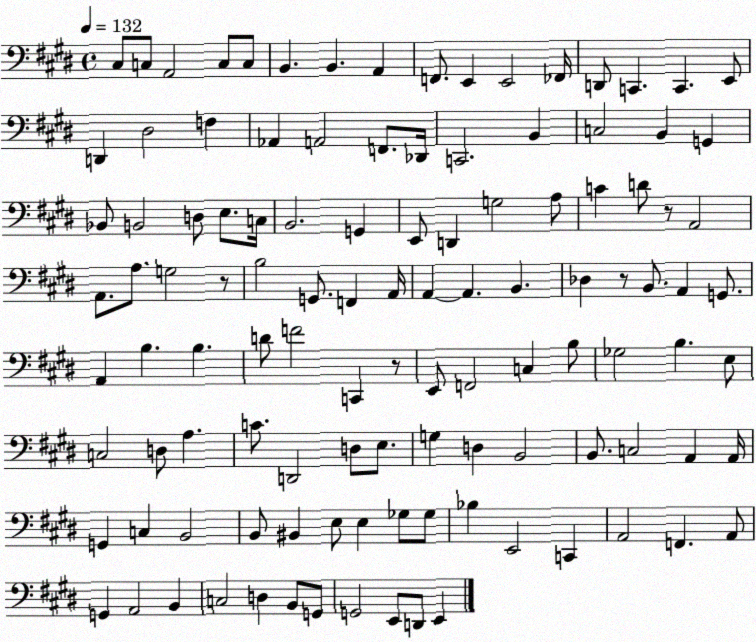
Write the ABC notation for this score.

X:1
T:
M:C
L:1/8
Q:1/4=132
K:E clef=bass
C, =C, A,,4 =C, =C, | B,,3 B,,3 A,,2 | =F,,3/2 E,,2 E,,4 _F,,/2 | =D,, =C,,3 =C,,3 E,, |
=D,,2 ^D,4 =F,2 | _A,,2 =A,,4 =F,,3/2 _D,,/2 | =C,,6 B,,2 | =C,4 B,,2 =G,,2 |
_B,, =B,,4 =D, E,3/2 =C,/2 | B,,6 =G,,2 | E,, =D,,2 =G,4 A, | =C2 =D z A,,4 |
A,,3/2 A,3/2 =G,4 z | B,4 =G,,3/2 =F,,2 A,,/2 | A,,2- A,,3 B,,3 | _D,2 z B,,3/2 A,,2 =G,,3/2 |
A,,2 B,3 B,3 | =D =F4 =C,,2 z | E,, =F,,4 =C,2 B, | _G,4 B,3 E, |
=C,4 =D, A,3 | =C3/2 =D,,4 =D, E,3/2 | =G,2 =D,2 B,,4 | B,,3/2 =C,4 A,,2 A,,/2 |
=G,,2 =C,2 B,,4 | B,, ^B,,2 E, E,2 _G, _G, | _B,2 E,,4 =C,,2 | A,,4 =F,,3 A,, |
=G,,2 A,,4 B,,2 | =C,4 =D,2 B,, =G,, | =G,,4 E,, =D,, E,,2 |]